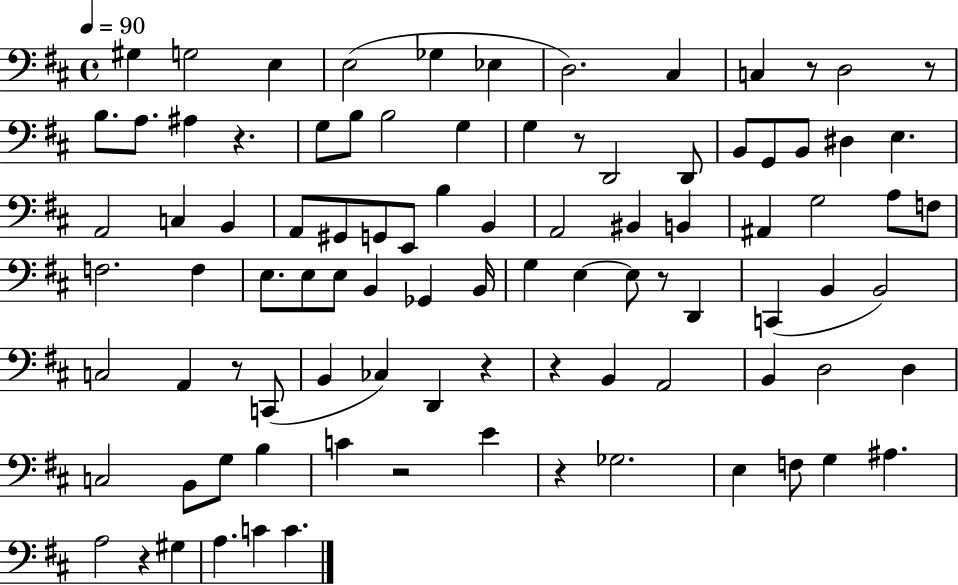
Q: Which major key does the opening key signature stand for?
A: D major